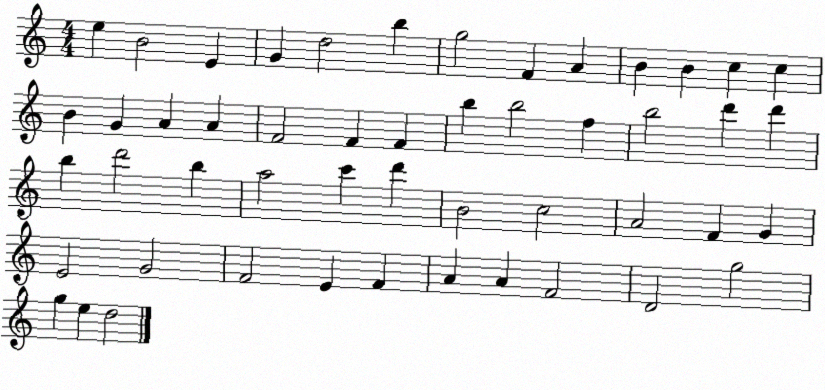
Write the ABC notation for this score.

X:1
T:
M:4/4
L:1/8
K:C
e2 B4 E2 | G2 d4 b2 | g4 F2 A2 | B2 B2 c2 c2 |
B2 G2 A2 A2 | F4 F2 F2 | b2 b4 f2 | b4 d'2 d'2 |
b2 d'4 b2 | a4 c'2 d'2 | B4 c4 | A4 F2 G2 |
E4 G4 | F4 E2 F2 | A2 A2 F4 | D4 g4 |
g2 e2 d4 |]